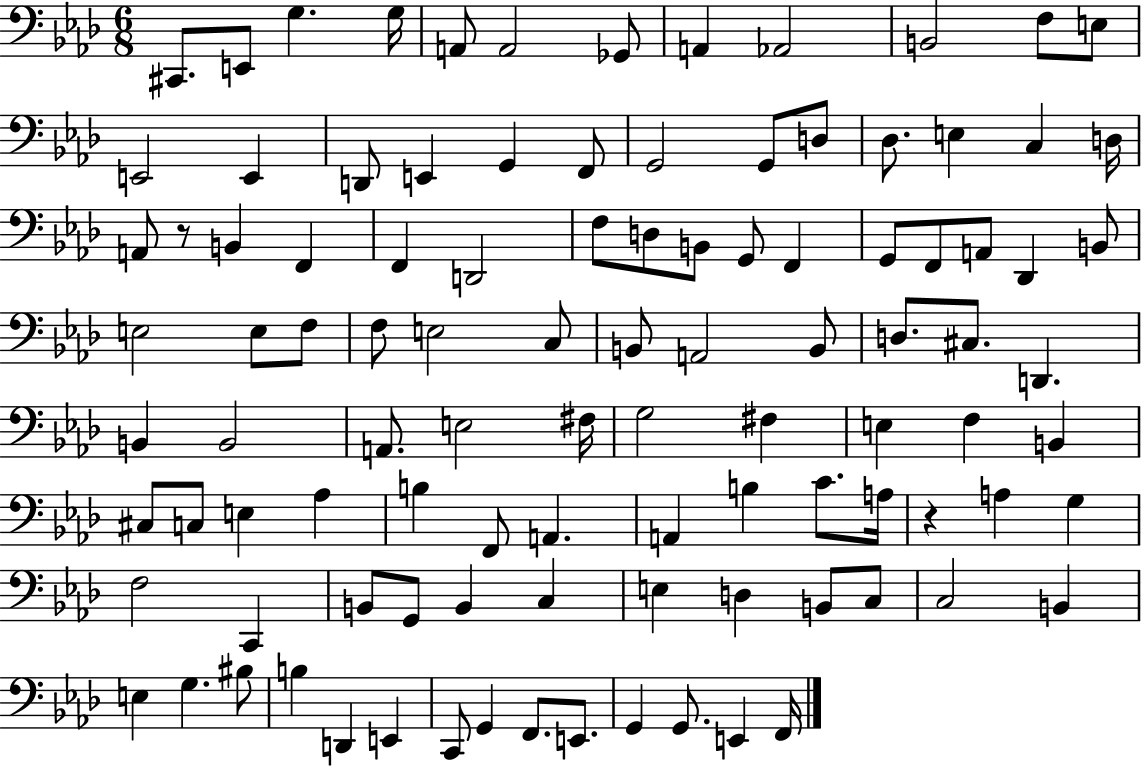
X:1
T:
M:6/8
L:1/8
K:Ab clef=bass
^C,,3/2 =E,, G,3 G,/2 | =A,, =A,,4 _G,, | =A,,2 _A,,4 | =B,,4 F, =E, |
=E,,4 =E,,2 | =D,, =E,,2 G,,2 F,, | G,,4 G,, =D, | D,3/2 =E,2 C,2 =D,/2 |
=A,, z =B,,2 F,,2 | F,,2 =D,,4 | F, =D, =B,, G,, F,,2 | G,, F,, =A,, D,,2 =B,, |
=E,4 =E, F, | F, =E,4 C, | =B,, =A,,4 =B,, | =D,3/2 ^C,3/2 =D,,3 |
=B,,2 =B,,4 | =A,,3/2 =E,4 ^F,/2 | G,4 ^F,2 | =E,2 F,2 =B,,2 |
^C, =C, =E,2 A,2 | =B,2 F,, =A,,3 | =A,,2 =B,2 C3/2 =A,/2 | z2 =A,2 G,2 |
F,4 C,,2 | =B,, G,, =B,,2 C,2 | =E,2 =D,2 =B,, C, | C,4 =B,,2 |
=E,2 G,3 ^B, | =B,2 =D,,2 =E,,2 | C,, G,,2 F,,3/2 =E,,3/2 | G,,2 G,,3/2 =E,,2 F,,/2 |]